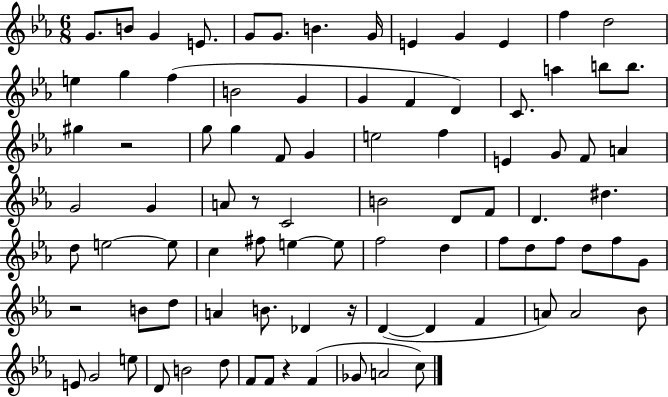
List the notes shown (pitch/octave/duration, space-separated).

G4/e. B4/e G4/q E4/e. G4/e G4/e. B4/q. G4/s E4/q G4/q E4/q F5/q D5/h E5/q G5/q F5/q B4/h G4/q G4/q F4/q D4/q C4/e. A5/q B5/e B5/e. G#5/q R/h G5/e G5/q F4/e G4/q E5/h F5/q E4/q G4/e F4/e A4/q G4/h G4/q A4/e R/e C4/h B4/h D4/e F4/e D4/q. D#5/q. D5/e E5/h E5/e C5/q F#5/e E5/q E5/e F5/h D5/q F5/e D5/e F5/e D5/e F5/e G4/e R/h B4/e D5/e A4/q B4/e. Db4/q R/s D4/q D4/q F4/q A4/e A4/h Bb4/e E4/e G4/h E5/e D4/e B4/h D5/e F4/e F4/e R/q F4/q Gb4/e A4/h C5/e